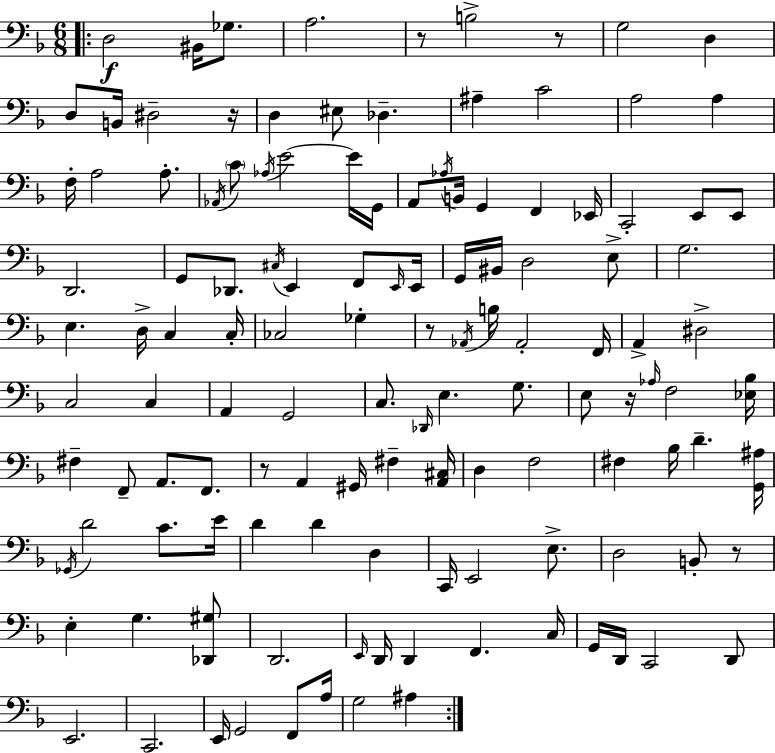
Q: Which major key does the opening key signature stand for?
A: F major